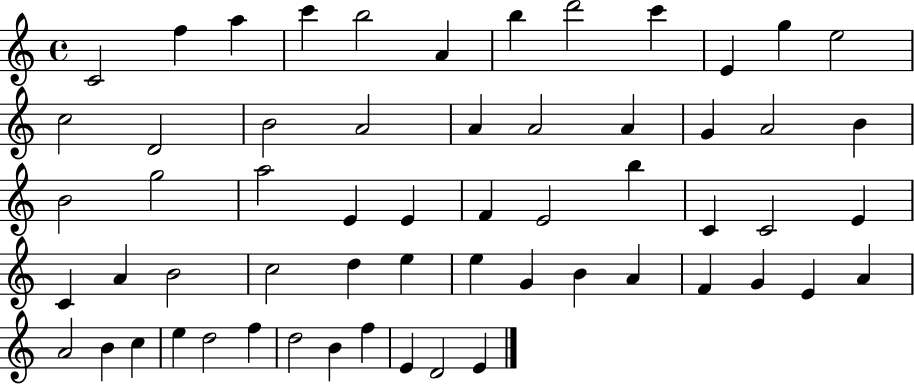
C4/h F5/q A5/q C6/q B5/h A4/q B5/q D6/h C6/q E4/q G5/q E5/h C5/h D4/h B4/h A4/h A4/q A4/h A4/q G4/q A4/h B4/q B4/h G5/h A5/h E4/q E4/q F4/q E4/h B5/q C4/q C4/h E4/q C4/q A4/q B4/h C5/h D5/q E5/q E5/q G4/q B4/q A4/q F4/q G4/q E4/q A4/q A4/h B4/q C5/q E5/q D5/h F5/q D5/h B4/q F5/q E4/q D4/h E4/q